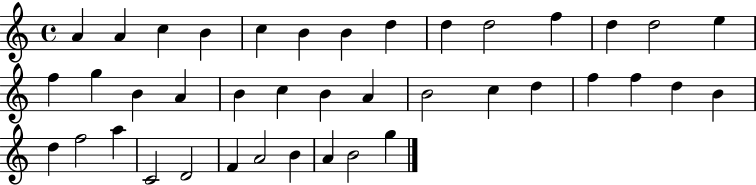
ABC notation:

X:1
T:
M:C
L:1/8
K:C
A2 A2 c2 B2 | c2 B2 B2 d2 | d2 d4 f2 | d2 d4 e2 |
f2 g2 B2 A2 | B2 c2 B2 A2 | B4 c2 d2 | f2 f2 d2 B2 |
d2 f4 a2 | C4 D4 | F2 A4 B2 | A2 B4 g2 |]